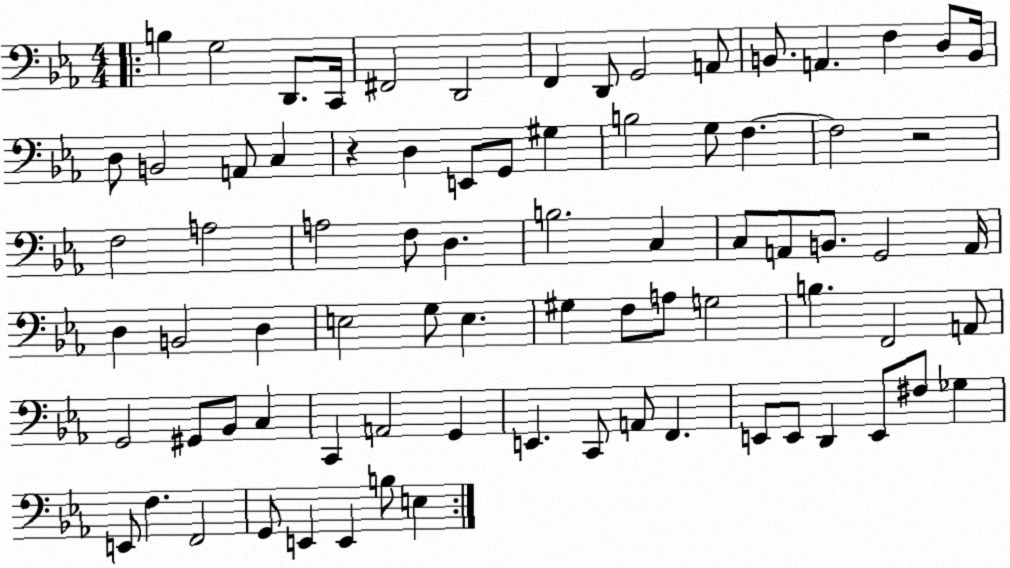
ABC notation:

X:1
T:
M:4/4
L:1/8
K:Eb clef=bass
|: =B,2 G,4 D,,3/2 C,,/2 | ^F,,4 D,,4 | F,,2 D,, G,,4 =A,, | =B,,3/2 =A,,3 F,2 D, =B,,/2 |
D, =B,,4 =A,, C,2 | z2 D,2 =E,, G,, ^G,2 | =B,4 G, F,3- | F,4 z4 |
F,4 =A,4 | =A,4 F, D,3 | =B,6 C,2 | C, =A,, =B,,3/2 G,,4 =A,,/2 |
D,2 =B,,4 D,2 | =E,4 G, =E,3 | ^G,2 F, =A, =G,4 | =B,3 F,,4 =A,, |
G,,4 ^G,, B,, C,2 | C,,2 =A,,4 G,,2 | =E,,3 C,, =A,, F,,3 | =E,, =E,, D,,2 =E,, ^F, _G,2 |
=E,, F,3 F,,4 | G,, =E,,2 =E,,2 =B, =E,2 :|